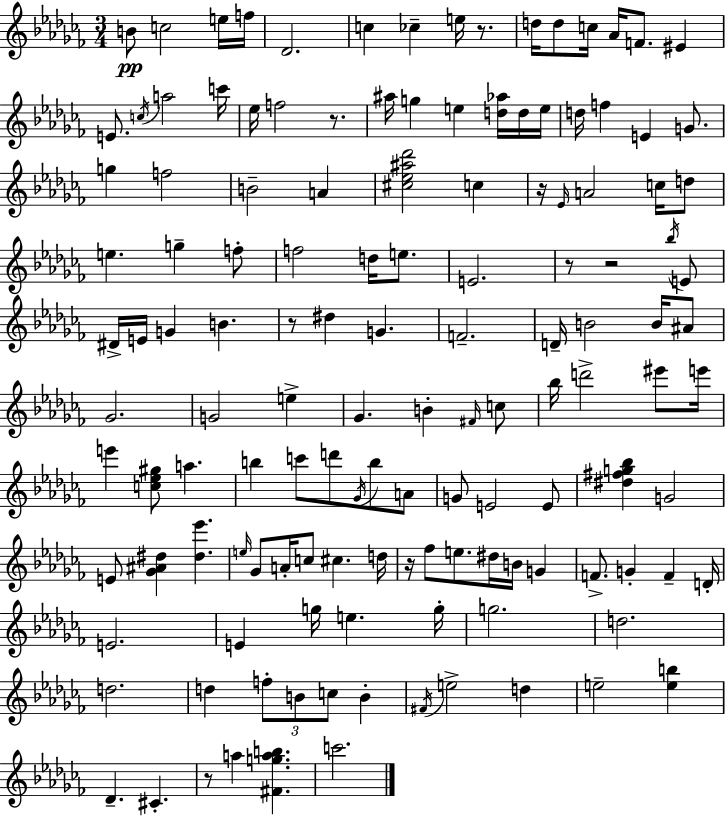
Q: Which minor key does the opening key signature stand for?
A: Ab minor